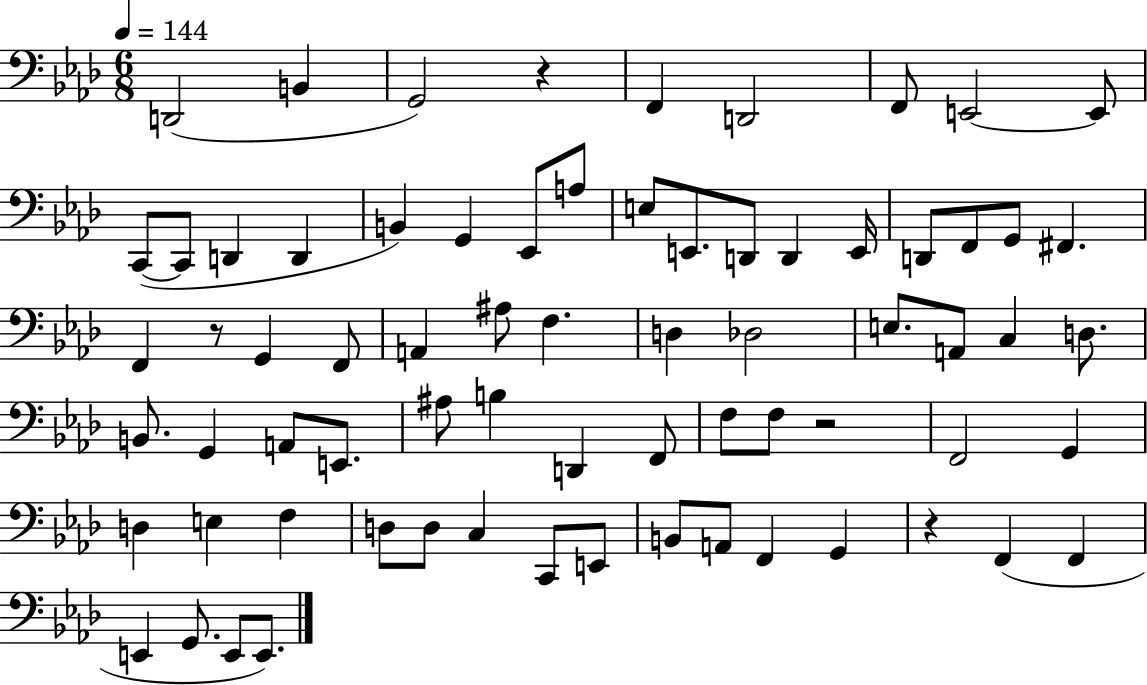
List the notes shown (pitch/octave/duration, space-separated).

D2/h B2/q G2/h R/q F2/q D2/h F2/e E2/h E2/e C2/e C2/e D2/q D2/q B2/q G2/q Eb2/e A3/e E3/e E2/e. D2/e D2/q E2/s D2/e F2/e G2/e F#2/q. F2/q R/e G2/q F2/e A2/q A#3/e F3/q. D3/q Db3/h E3/e. A2/e C3/q D3/e. B2/e. G2/q A2/e E2/e. A#3/e B3/q D2/q F2/e F3/e F3/e R/h F2/h G2/q D3/q E3/q F3/q D3/e D3/e C3/q C2/e E2/e B2/e A2/e F2/q G2/q R/q F2/q F2/q E2/q G2/e. E2/e E2/e.